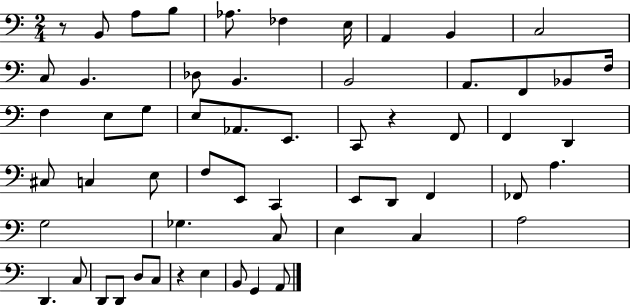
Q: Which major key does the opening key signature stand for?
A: C major